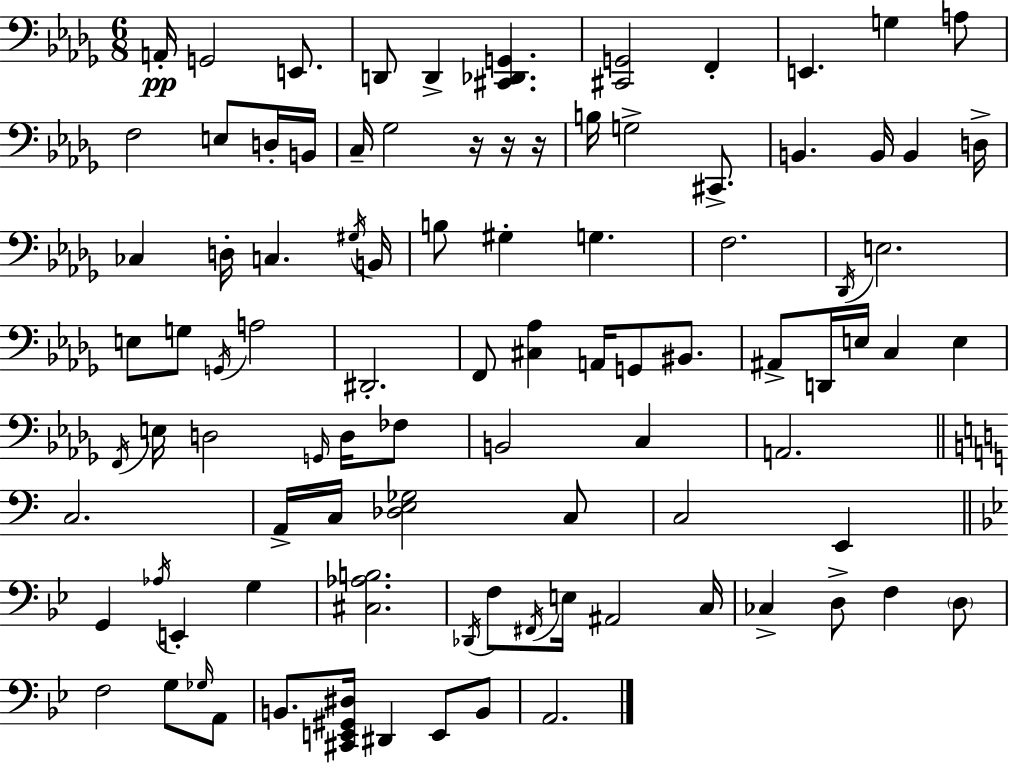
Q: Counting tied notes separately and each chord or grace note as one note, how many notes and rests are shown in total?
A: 94